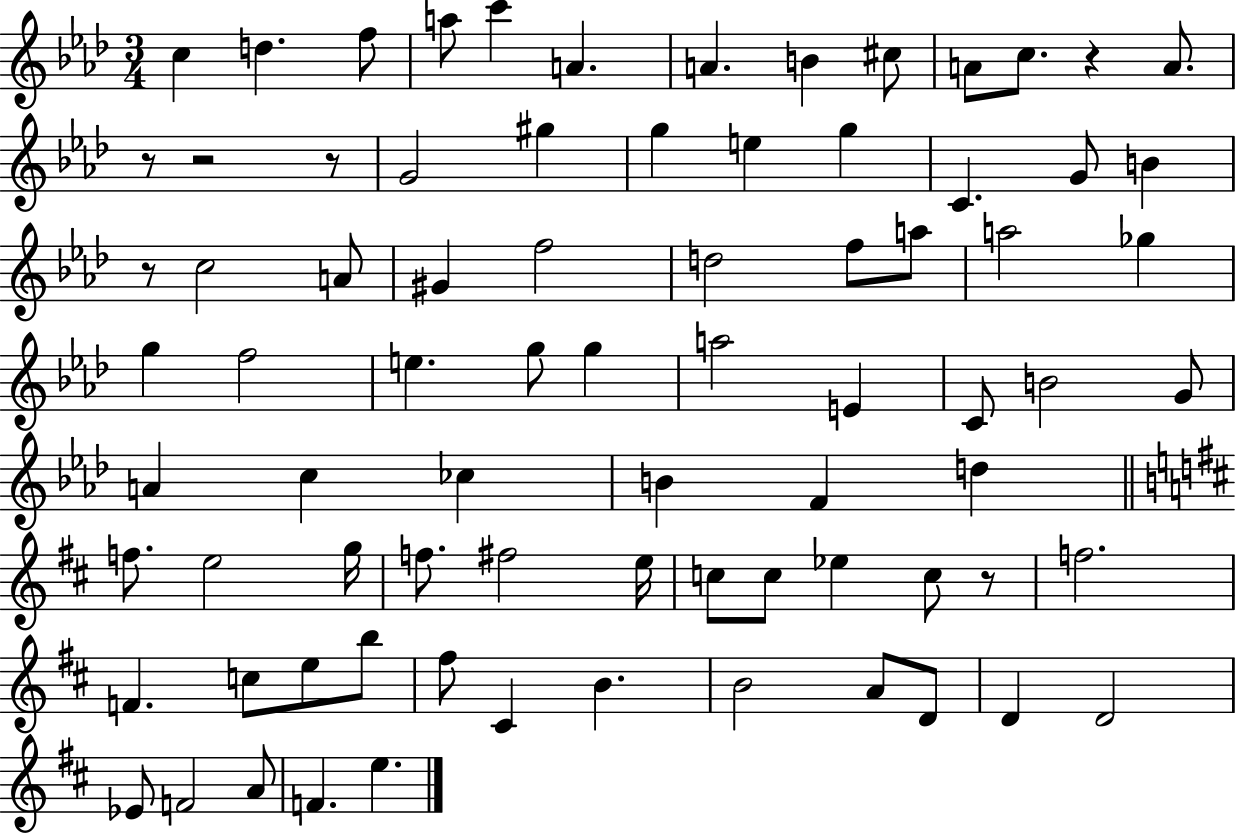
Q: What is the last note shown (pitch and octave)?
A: E5